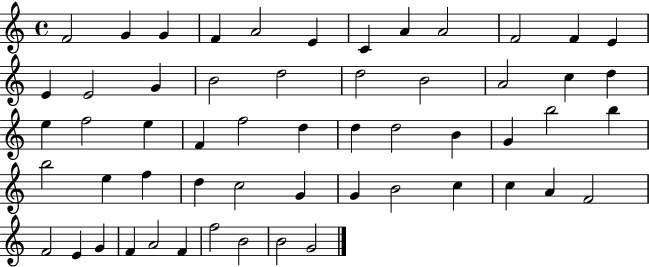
X:1
T:
M:C
L:1/8
K:C
F4 G2 G2 | F2 A4 E2 | C2 A2 A4 | F4 F2 E2 |
E2 E4 G2 | B4 d4 | d4 B4 | A4 c2 d2 |
e2 f4 e2 | F2 f4 d2 | d2 d4 B2 | G2 b4 b2 |
b4 e2 f2 | d2 c4 G2 | G2 B4 c2 | c2 A2 F4 |
F4 E2 G2 | F2 A4 F2 | f4 B4 | B4 G4 |]